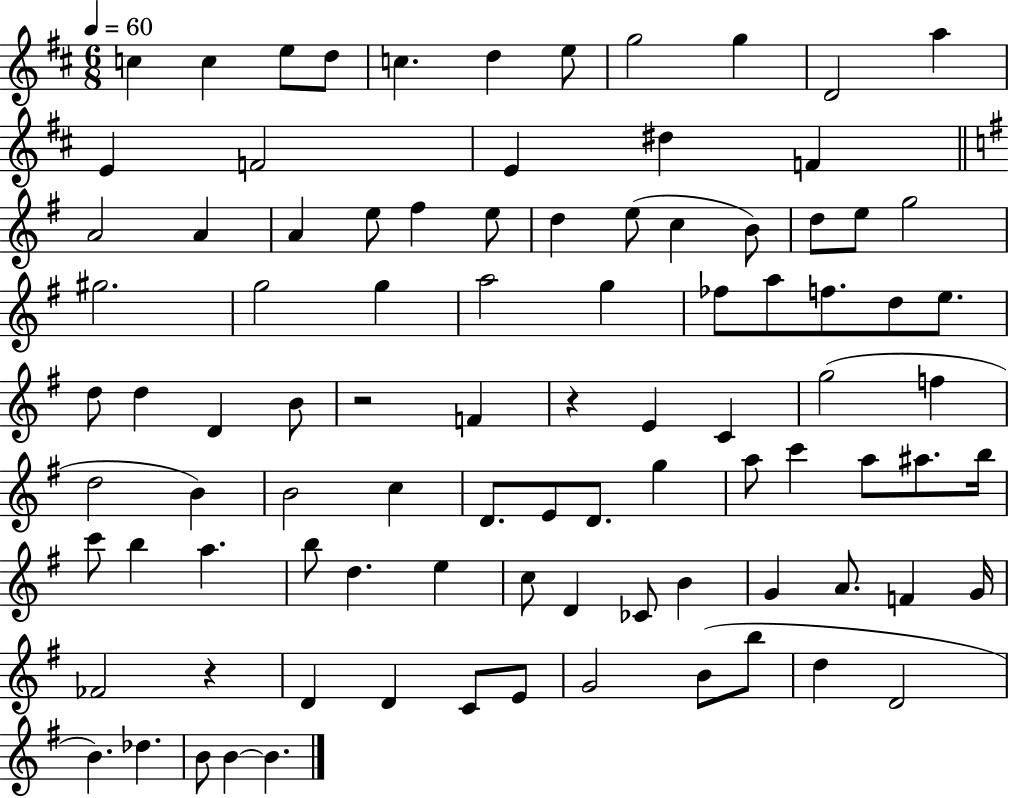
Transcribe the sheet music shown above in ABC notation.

X:1
T:
M:6/8
L:1/8
Q:1/4=60
K:D
=c2 =c2 e d | =c3 d2 e | g4 g2 | D4 a2 |
E2 =F4 | E2 ^d2 =F2 ||
K:Em
A4 A2 | A2 e f2 e | d2 (e c2 B) | d e g4 |
^g6 | g4 g2 | a4 g2 | _f a =f3/2 d e3/2 |
d d2 D2 B | z4 =F2 | z2 E2 C2 | (g4 =f2 |
d4 B2) | B4 c2 | D3/2 E D3/2 g2 | a c'2 a ^a3/2 b/2 |
c' b2 a3 | b d3 e2 | c D2 _C B2 | G2 A3/2 =F2 G/2 |
_F4 z2 | D2 D2 C E | G4 (B b | d2 D4 |
B3) _d3 | B B2- B3 |]